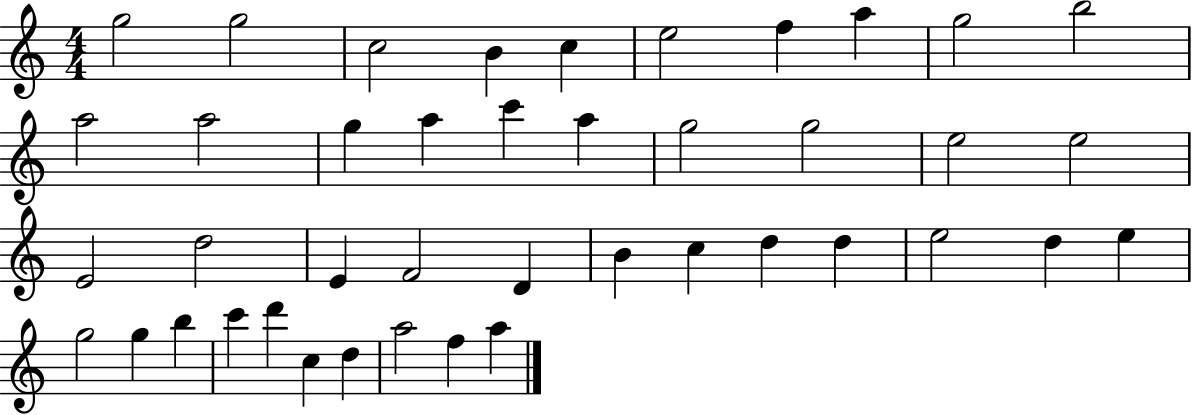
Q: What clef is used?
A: treble